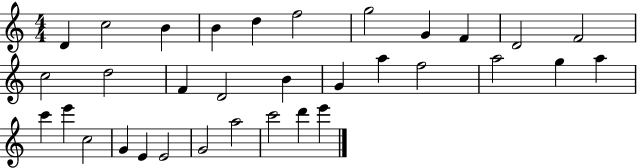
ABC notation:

X:1
T:
M:4/4
L:1/8
K:C
D2 c4 B2 | B2 d2 f4 | g4 G2 F2 | D4 F4 |
c4 d4 | F2 D4 B2 | G2 a2 f4 | a4 g2 a2 |
c'2 e'2 c4 | G2 E2 E4 | G4 a4 | c'4 d'2 e'2 |]